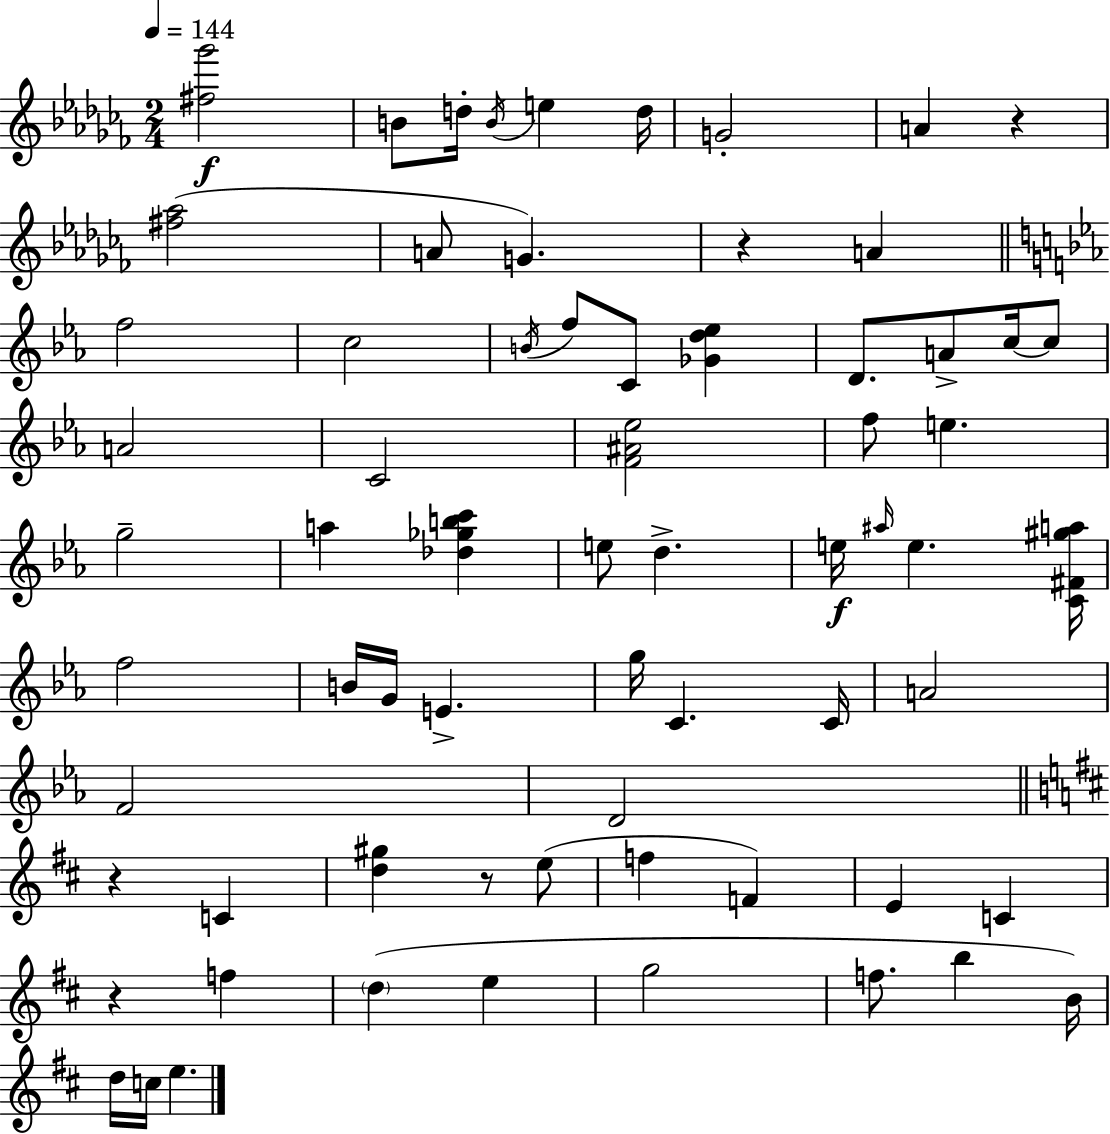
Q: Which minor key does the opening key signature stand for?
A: Ab minor